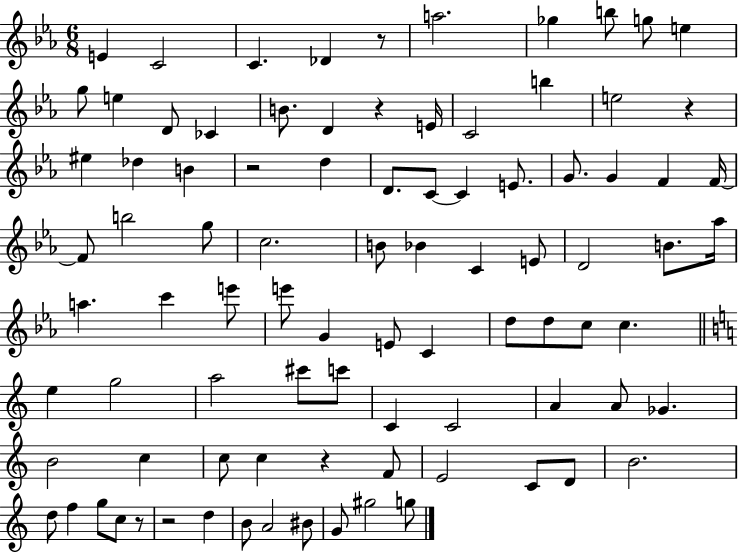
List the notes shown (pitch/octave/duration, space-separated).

E4/q C4/h C4/q. Db4/q R/e A5/h. Gb5/q B5/e G5/e E5/q G5/e E5/q D4/e Cb4/q B4/e. D4/q R/q E4/s C4/h B5/q E5/h R/q E#5/q Db5/q B4/q R/h D5/q D4/e. C4/e C4/q E4/e. G4/e. G4/q F4/q F4/s F4/e B5/h G5/e C5/h. B4/e Bb4/q C4/q E4/e D4/h B4/e. Ab5/s A5/q. C6/q E6/e E6/e G4/q E4/e C4/q D5/e D5/e C5/e C5/q. E5/q G5/h A5/h C#6/e C6/e C4/q C4/h A4/q A4/e Gb4/q. B4/h C5/q C5/e C5/q R/q F4/e E4/h C4/e D4/e B4/h. D5/e F5/q G5/e C5/e R/e R/h D5/q B4/e A4/h B#4/e G4/e G#5/h G5/e